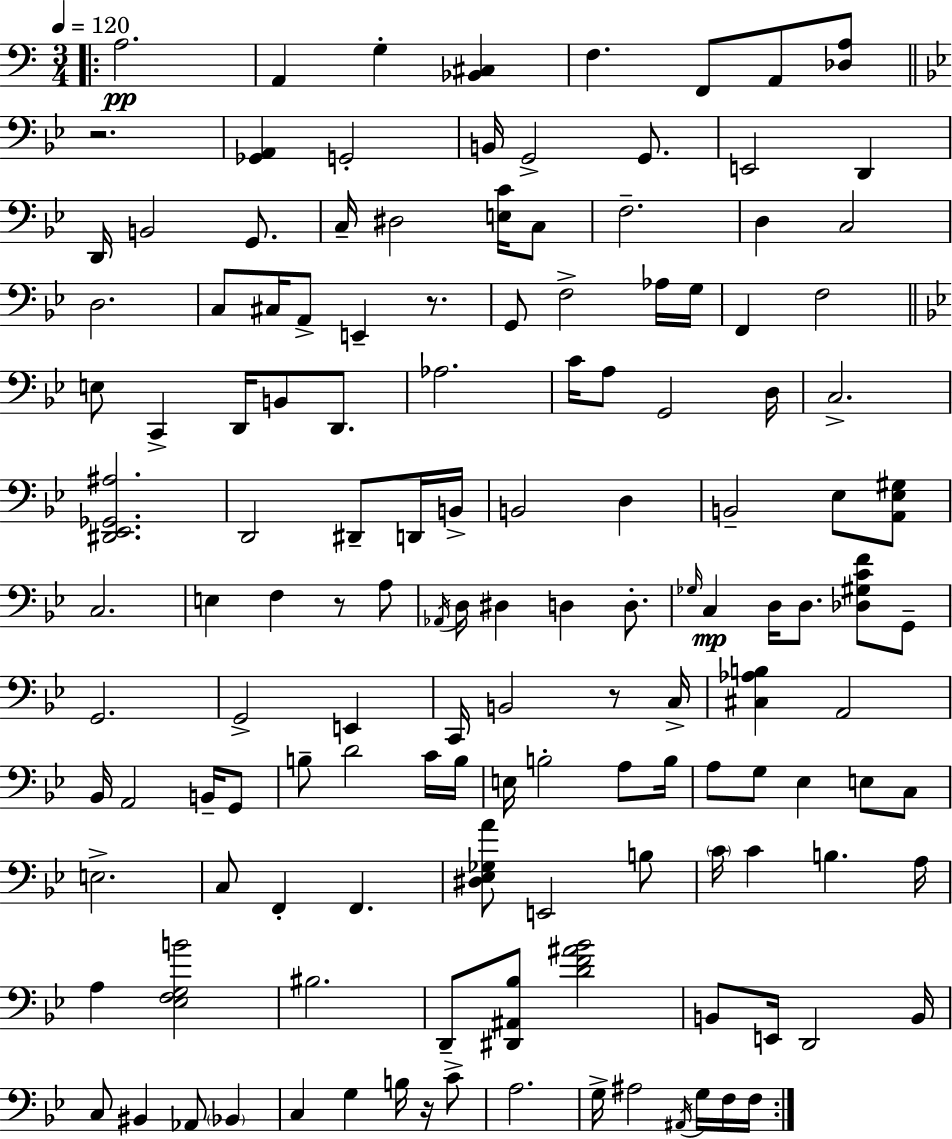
X:1
T:
M:3/4
L:1/8
Q:1/4=120
K:C clef=bass
|: !pp!A,6 | A,,2 .G,2 [_B,,^C,]2 | F,3 F,, A,, [_D,A,] ||
K:Bb clef=bass
z6 | [_G,,A,,]2 .=G,,4 | =B,,/2 !accent!G,,4 G,,3/2 | =E,,4 D,,2 |
D,,/2 =B,,4 G,,3/2 | !tenuto!C,/2 ^D,4 [=E,C]/2 C, | !tenuto!F,6 | D,2 C,4 |
D,6 | C, ^C,/2 !accent!A,, !tenuto!=E,,2 z3/2 | G,, !accent!F,4 _A,/2 G,/2 | F,,2 F,4 ||
K:Gm clef=bass
=E, !accent!C,,2 D,,/2 =B,, D,,3/2 | _A,6 | C/2 A, G,,4 D,/2 | !accent!C,6 |
[^D,,E,,_G,,^A,]6 | D,,4 !tenuto!^D,, =D,,/2 !accent!=B,,/2 | =B,,4 D,2 | !tenuto!=B,,4 E, [A,,E,^G,] |
C,6 | =E,2 F,2 z A, | {/_A,,/2} D,/2 ^D,2 =D,2 .=D,3/2 | {_G,/2} !mp!C,2 D,/2 D,3/2 [_D,^G,CF] !tenuto!=G,, |
G,,6 | !accent!G,,4 =E,,2 | C,,/2 =B,,4 z !accent!C,/2 | [^C,_A,=B,]2 =A,,4 |
B,,/2 A,,4 !tenuto!=B,,/2 G,, | !tenuto!=B, D4 C/2 =B,/2 | =E,/2 .=B,4 A, =B,/2 | A, G, E,2 =E, C, |
!accent!=E,6 | C, .F,,2 F,,3 | [^D,E,_G,A] =E,,4 =B, | C/2 C2 =B,3 A,/2 |
A,2 [E,F,G,=B]4 | ^B,6 | !tenuto!D,, [^D,,^A,,B,] [=DF^AB]4 | =B,, =E,,/2 D,,4 =B,,/2 |
C, ^B,,2 _A,, _B,,2 | C,2 G,2 =B,/2 z/2 !accent!C | A,6 | !accent!G,/2 ^A,4 {/^A,,/2} G,/2 F,/2 F,/2 :|